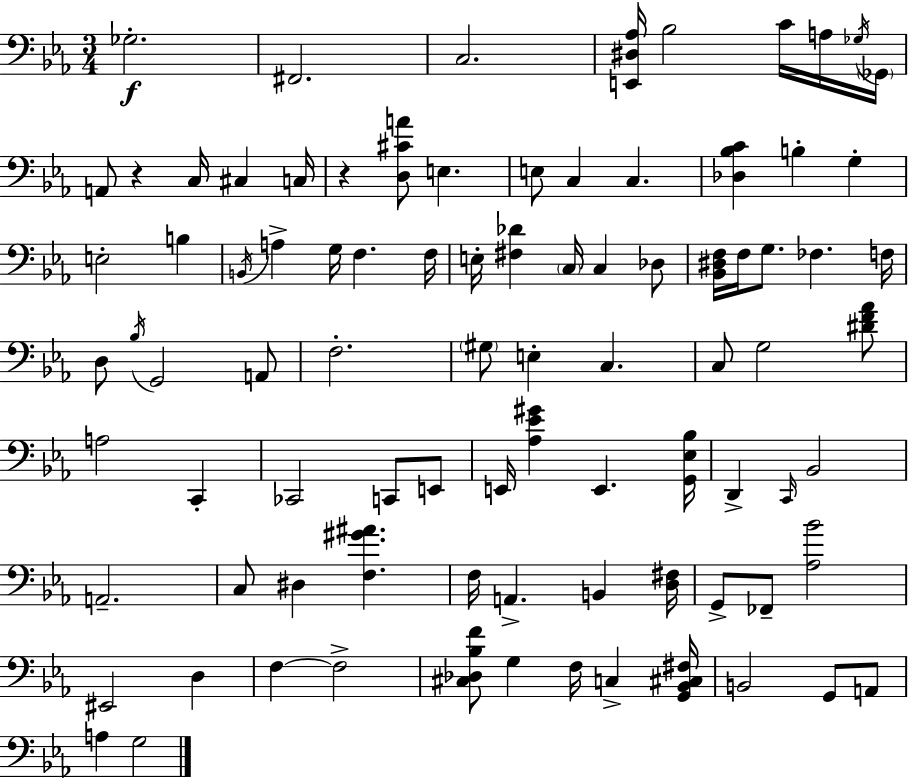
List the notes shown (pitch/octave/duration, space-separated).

Gb3/h. F#2/h. C3/h. [E2,D#3,Ab3]/s Bb3/h C4/s A3/s {Gb3/s} Gb2/s A2/e R/q C3/s C#3/q C3/s R/q [D3,C#4,A4]/e E3/q. E3/e C3/q C3/q. [Db3,Bb3,C4]/q B3/q G3/q E3/h B3/q {B2/s} A3/q G3/s F3/q. F3/s E3/s [F#3,Db4]/q C3/s C3/q Db3/e [Bb2,D#3,F3]/s F3/s G3/e. Fb3/q. F3/s D3/e {Bb3/s} G2/h A2/e F3/h. G#3/e E3/q C3/q. C3/e G3/h [D#4,F4,Ab4]/e A3/h C2/q Cb2/h C2/e E2/e E2/s [Ab3,Eb4,G#4]/q E2/q. [G2,Eb3,Bb3]/s D2/q {C2/s} Bb2/h A2/h. C3/e D#3/q [F3,G#4,A#4]/q. F3/s A2/q. B2/q [D3,F#3]/s G2/e Fb2/e [Ab3,Bb4]/h E#2/h D3/q F3/q F3/h [C#3,Db3,Bb3,F4]/e G3/q F3/s C3/q [G2,Bb2,C#3,F#3]/s B2/h G2/e A2/e A3/q G3/h